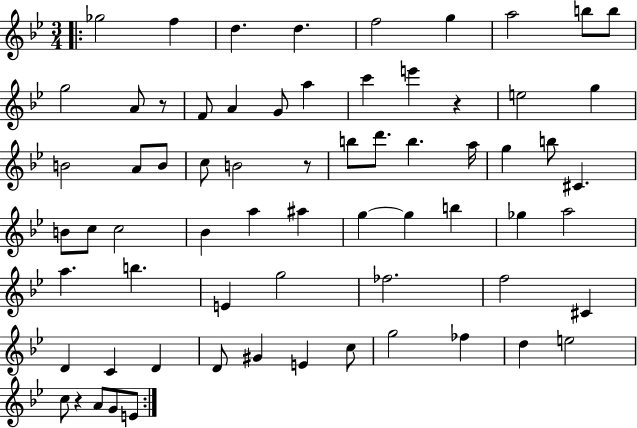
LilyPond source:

{
  \clef treble
  \numericTimeSignature
  \time 3/4
  \key bes \major
  \repeat volta 2 { \bar ".|:" ges''2 f''4 | d''4. d''4. | f''2 g''4 | a''2 b''8 b''8 | \break g''2 a'8 r8 | f'8 a'4 g'8 a''4 | c'''4 e'''4 r4 | e''2 g''4 | \break b'2 a'8 b'8 | c''8 b'2 r8 | b''8 d'''8. b''4. a''16 | g''4 b''8 cis'4. | \break b'8 c''8 c''2 | bes'4 a''4 ais''4 | g''4~ g''4 b''4 | ges''4 a''2 | \break a''4. b''4. | e'4 g''2 | fes''2. | f''2 cis'4 | \break d'4 c'4 d'4 | d'8 gis'4 e'4 c''8 | g''2 fes''4 | d''4 e''2 | \break c''8 r4 a'8 g'8 e'8 | }
}